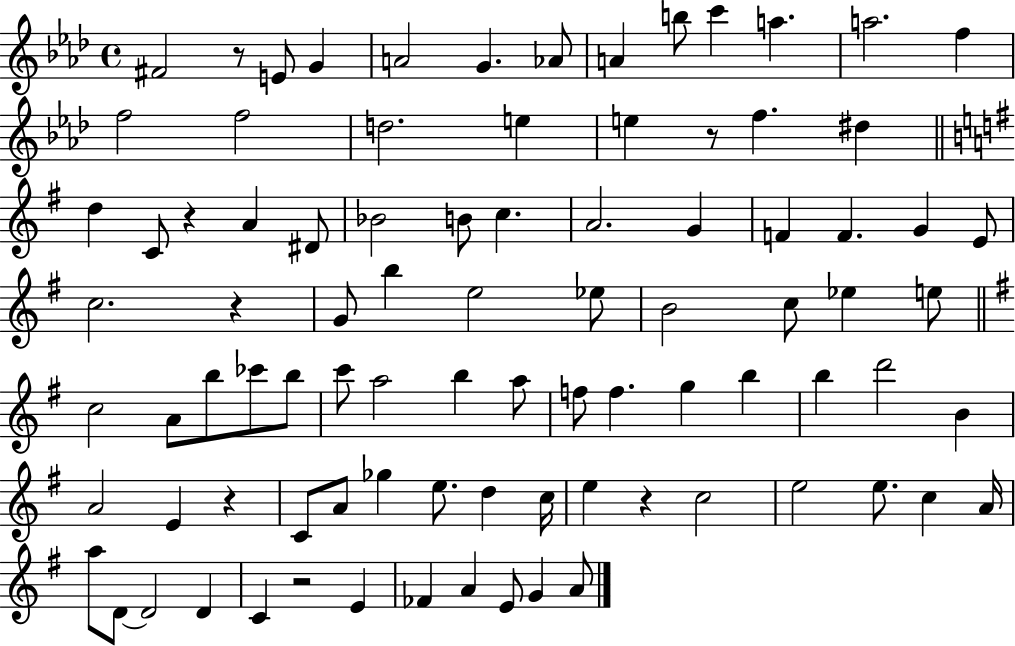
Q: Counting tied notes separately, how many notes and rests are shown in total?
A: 89